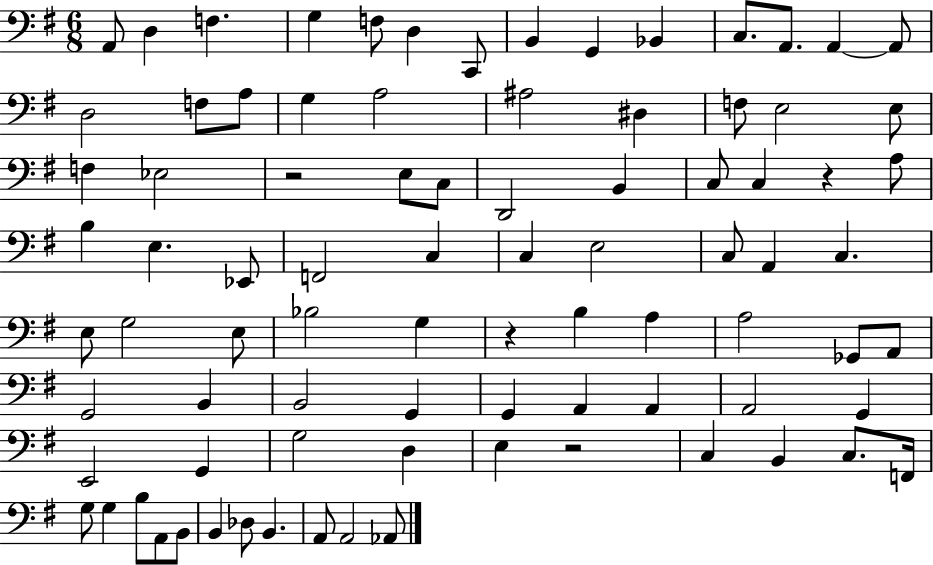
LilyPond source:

{
  \clef bass
  \numericTimeSignature
  \time 6/8
  \key g \major
  a,8 d4 f4. | g4 f8 d4 c,8 | b,4 g,4 bes,4 | c8. a,8. a,4~ a,8 | \break d2 f8 a8 | g4 a2 | ais2 dis4 | f8 e2 e8 | \break f4 ees2 | r2 e8 c8 | d,2 b,4 | c8 c4 r4 a8 | \break b4 e4. ees,8 | f,2 c4 | c4 e2 | c8 a,4 c4. | \break e8 g2 e8 | bes2 g4 | r4 b4 a4 | a2 ges,8 a,8 | \break g,2 b,4 | b,2 g,4 | g,4 a,4 a,4 | a,2 g,4 | \break e,2 g,4 | g2 d4 | e4 r2 | c4 b,4 c8. f,16 | \break g8 g4 b8 a,8 b,8 | b,4 des8 b,4. | a,8 a,2 aes,8 | \bar "|."
}